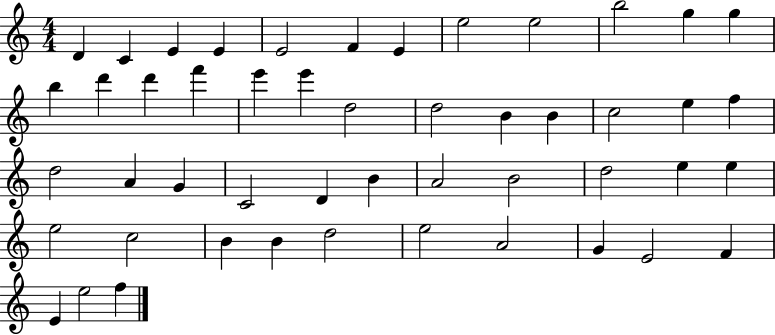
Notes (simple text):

D4/q C4/q E4/q E4/q E4/h F4/q E4/q E5/h E5/h B5/h G5/q G5/q B5/q D6/q D6/q F6/q E6/q E6/q D5/h D5/h B4/q B4/q C5/h E5/q F5/q D5/h A4/q G4/q C4/h D4/q B4/q A4/h B4/h D5/h E5/q E5/q E5/h C5/h B4/q B4/q D5/h E5/h A4/h G4/q E4/h F4/q E4/q E5/h F5/q